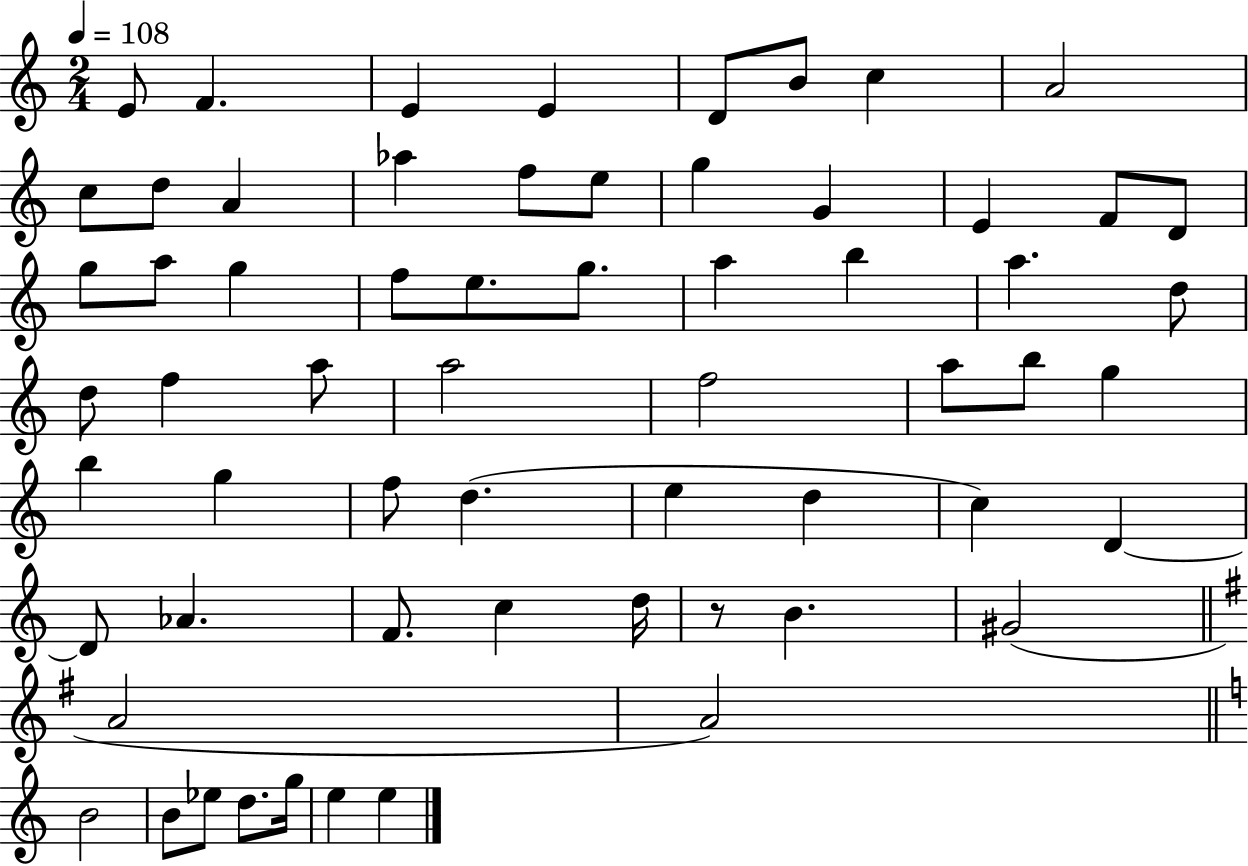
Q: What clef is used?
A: treble